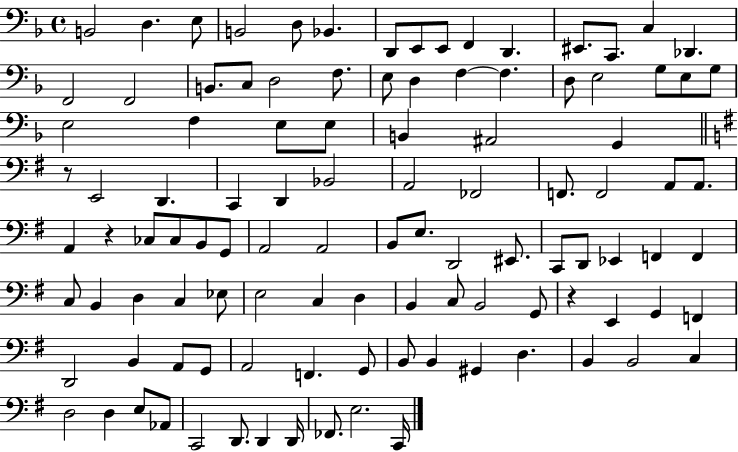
{
  \clef bass
  \time 4/4
  \defaultTimeSignature
  \key f \major
  b,2 d4. e8 | b,2 d8 bes,4. | d,8 e,8 e,8 f,4 d,4. | eis,8. c,8. c4 des,4. | \break f,2 f,2 | b,8. c8 d2 f8. | e8 d4 f4~ f4. | d8 e2 g8 e8 g8 | \break e2 f4 e8 e8 | b,4 ais,2 g,4 | \bar "||" \break \key g \major r8 e,2 d,4. | c,4 d,4 bes,2 | a,2 fes,2 | f,8. f,2 a,8 a,8. | \break a,4 r4 ces8 ces8 b,8 g,8 | a,2 a,2 | b,8 e8. d,2 eis,8. | c,8 d,8 ees,4 f,4 f,4 | \break c8 b,4 d4 c4 ees8 | e2 c4 d4 | b,4 c8 b,2 g,8 | r4 e,4 g,4 f,4 | \break d,2 b,4 a,8 g,8 | a,2 f,4. g,8 | b,8 b,4 gis,4 d4. | b,4 b,2 c4 | \break d2 d4 e8 aes,8 | c,2 d,8. d,4 d,16 | fes,8. e2. c,16 | \bar "|."
}